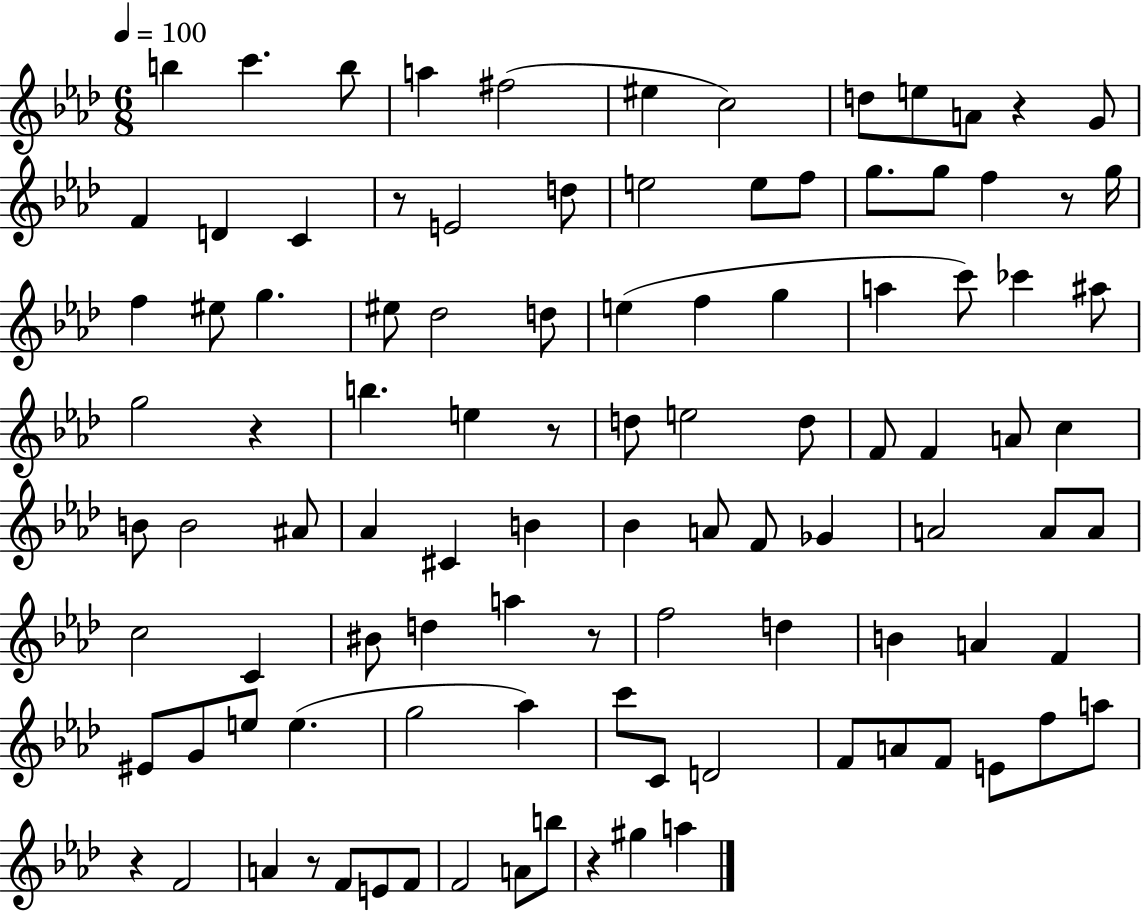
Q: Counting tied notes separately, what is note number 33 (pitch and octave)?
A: A5